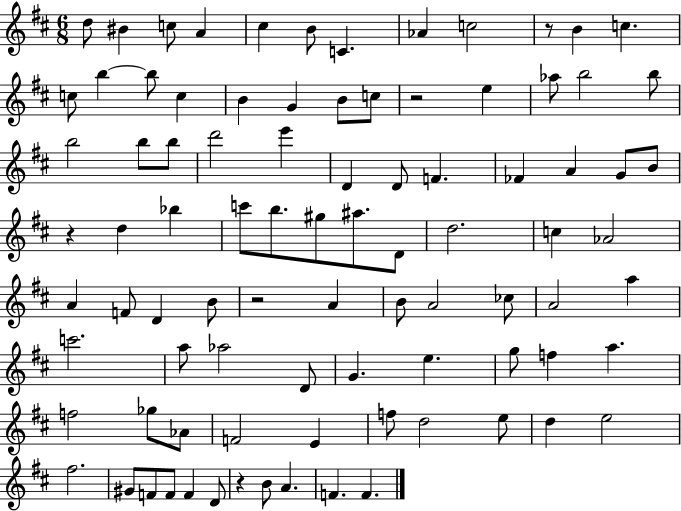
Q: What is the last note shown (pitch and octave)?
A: F4